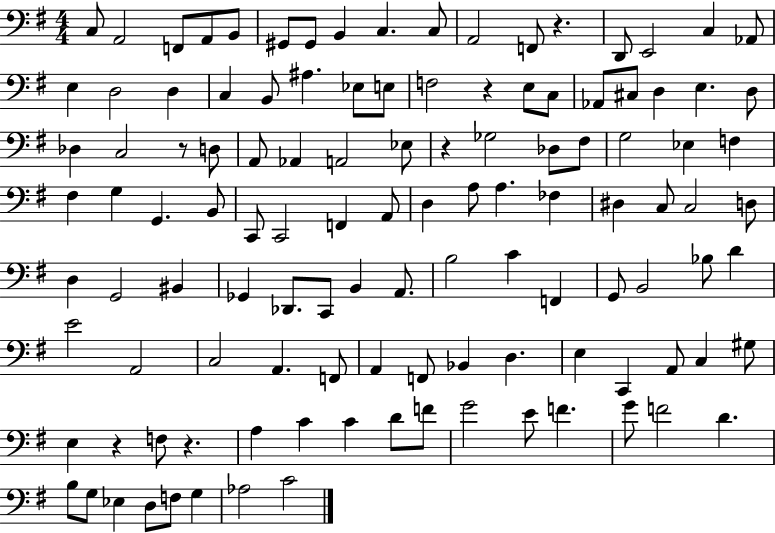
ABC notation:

X:1
T:
M:4/4
L:1/8
K:G clef=bass
C, A,,4 =F,, A,, B,, | ^G,, ^G,, B,,2 C,3 C, | A,,4 =F,, z3 | D,, E,,4 C,2 _A,, |
E,2 D,4 D,2 | C,2 B,, ^A,3 _E, =E, | =F,4 z2 E, C, | _A,, ^C, D,2 E,3 D, |
_D,2 C,4 z =D, | A,, _A,,2 =A,,4 _E, | z2 _G,4 _D, F, | G,4 _E,2 =F,2 |
F,2 G,2 G,,3 B,, | C,, C,,4 =F,,2 A,, | D,2 A, A,3 _F,2 | ^D,2 C, C,4 =D, |
D,2 G,,4 ^B,,2 | _G,,2 _D,,3/2 C,, B,,2 A,,3/2 | B,4 C2 =F,,2 | G,, B,,4 _B, D2 |
E4 A,,4 | C,4 A,,3 =F,, | A,,2 =F,, _B,,2 D,3 | E,2 C,,2 A,, C,2 ^G, |
E,2 z2 =F, z3 | A,2 C2 C2 D =F | G4 E =F3 | G =F4 D3 |
B, G, _E,2 D, =F, G,2 | _A,4 C4 |]